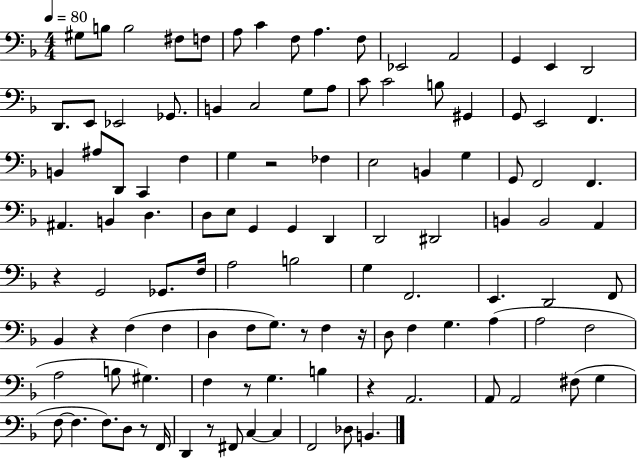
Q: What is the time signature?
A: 4/4